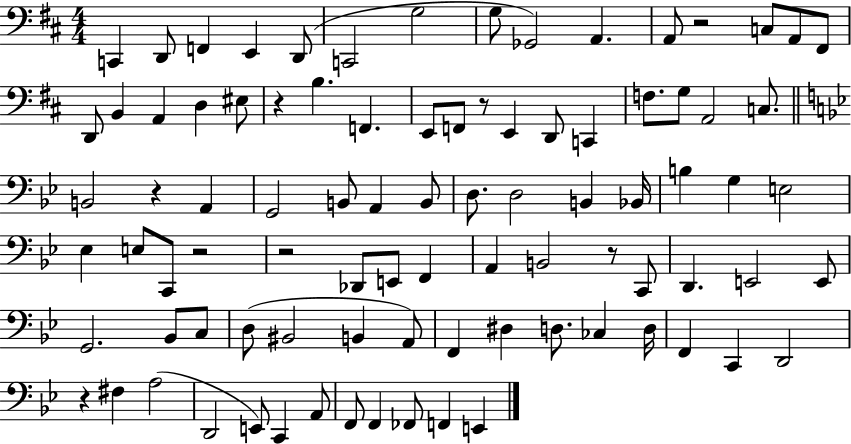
{
  \clef bass
  \numericTimeSignature
  \time 4/4
  \key d \major
  c,4 d,8 f,4 e,4 d,8( | c,2 g2 | g8 ges,2) a,4. | a,8 r2 c8 a,8 fis,8 | \break d,8 b,4 a,4 d4 eis8 | r4 b4. f,4. | e,8 f,8 r8 e,4 d,8 c,4 | f8. g8 a,2 c8. | \break \bar "||" \break \key g \minor b,2 r4 a,4 | g,2 b,8 a,4 b,8 | d8. d2 b,4 bes,16 | b4 g4 e2 | \break ees4 e8 c,8 r2 | r2 des,8 e,8 f,4 | a,4 b,2 r8 c,8 | d,4. e,2 e,8 | \break g,2. bes,8 c8 | d8( bis,2 b,4 a,8) | f,4 dis4 d8. ces4 d16 | f,4 c,4 d,2 | \break r4 fis4 a2( | d,2 e,8) c,4 a,8 | f,8 f,4 fes,8 f,4 e,4 | \bar "|."
}